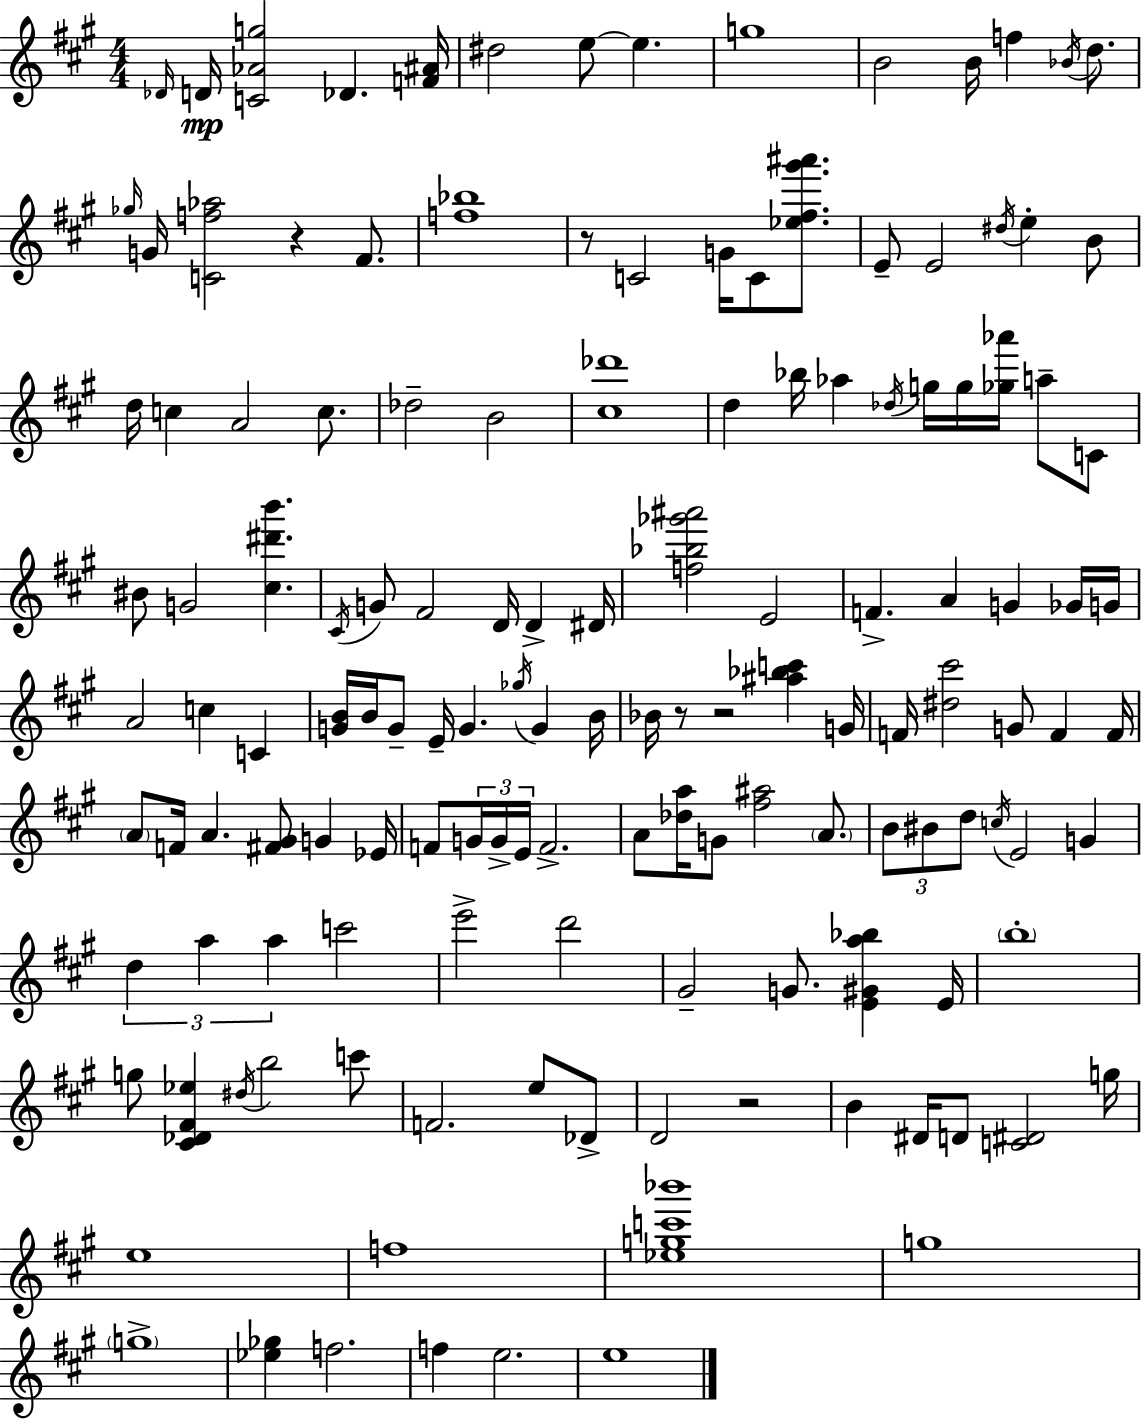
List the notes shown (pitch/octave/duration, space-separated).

{Db4/s} D4/s [C4,Ab4,G5]/h Db4/q. [F4,A#4]/s D#5/h E5/e E5/q. G5/w B4/h B4/s F5/q {Bb4/s} D5/e. {Gb5/s} G4/s [C4,F5,Ab5]/h R/q F#4/e. [F5,Bb5]/w R/e C4/h G4/s C4/e [Eb5,F#5,G#6,A#6]/e. E4/e E4/h {D#5/s} E5/q B4/e D5/s C5/q A4/h C5/e. Db5/h B4/h [C#5,Db6]/w D5/q Bb5/s Ab5/q {Db5/s} G5/s G5/s [Gb5,Ab6]/s A5/e C4/e B#4/e G4/h [C#5,D#6,B6]/q. {C#4/s} G4/e F#4/h D4/s D4/q D#4/s [F5,Bb5,Gb6,A#6]/h E4/h F4/q. A4/q G4/q Gb4/s G4/s A4/h C5/q C4/q [G4,B4]/s B4/s G4/e E4/s G4/q. {Gb5/s} G4/q B4/s Bb4/s R/e R/h [A#5,Bb5,C6]/q G4/s F4/s [D#5,C#6]/h G4/e F4/q F4/s A4/e F4/s A4/q. [F#4,G#4]/e G4/q Eb4/s F4/e 3(G4/s G4/s E4/s) F4/h. A4/e [Db5,A5]/s G4/e [F#5,A#5]/h A4/e. 3(B4/e B#4/e D5/e) {C5/s} E4/h G4/q 3(D5/q A5/q A5/q) C6/h E6/h D6/h G#4/h G4/e. [E4,G#4,A5,Bb5]/q E4/s B5/w G5/e [C#4,Db4,F#4,Eb5]/q {D#5/s} B5/h C6/e F4/h. E5/e Db4/e D4/h R/h B4/q D#4/s D4/e [C4,D#4]/h G5/s E5/w F5/w [Eb5,G5,C6,Bb6]/w G5/w G5/w [Eb5,Gb5]/q F5/h. F5/q E5/h. E5/w